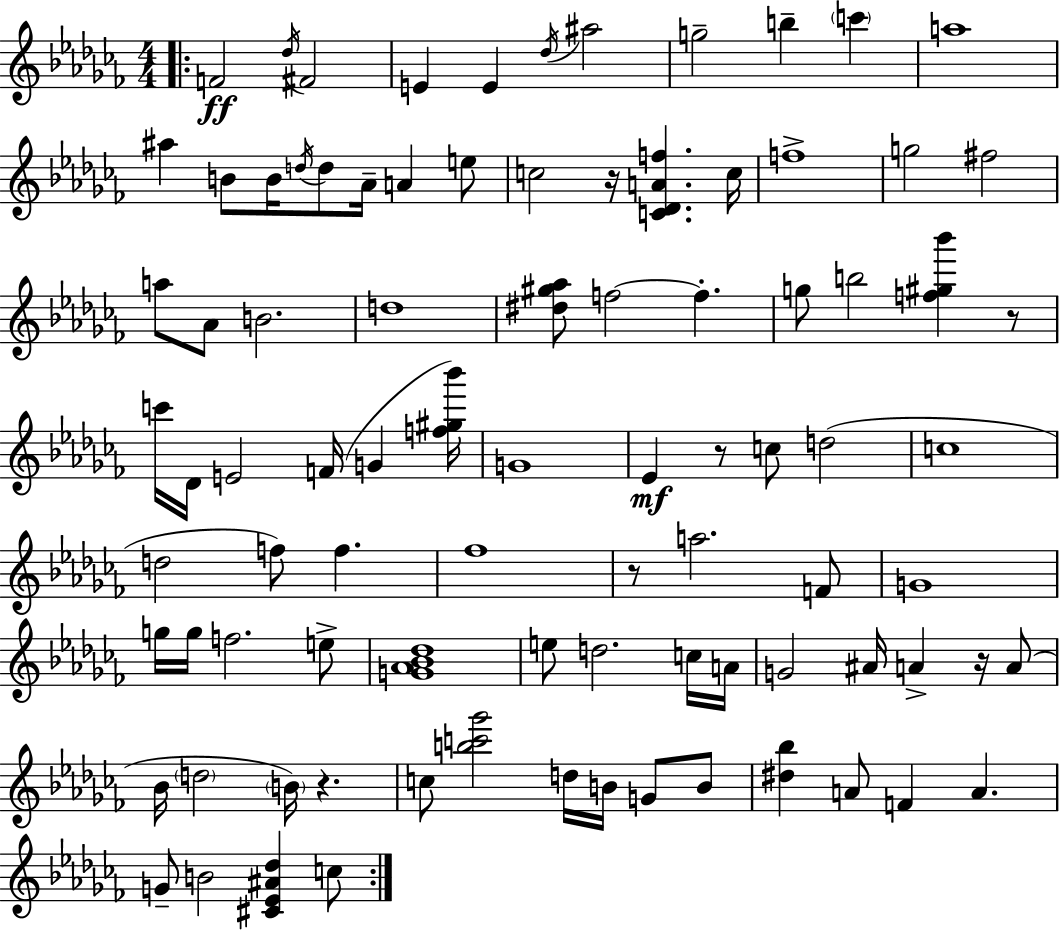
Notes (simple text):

F4/h {Db5/s} F#4/h E4/q E4/q {Db5/s} A#5/h G5/h B5/q C6/q A5/w A#5/q B4/e B4/s {D5/s} D5/e Ab4/s A4/q E5/e C5/h R/s [C4,Db4,A4,F5]/q. C5/s F5/w G5/h F#5/h A5/e Ab4/e B4/h. D5/w [D#5,G#5,Ab5]/e F5/h F5/q. G5/e B5/h [F5,G#5,Bb6]/q R/e C6/s Db4/s E4/h F4/s G4/q [F5,G#5,Bb6]/s G4/w Eb4/q R/e C5/e D5/h C5/w D5/h F5/e F5/q. Fb5/w R/e A5/h. F4/e G4/w G5/s G5/s F5/h. E5/e [G4,Ab4,Bb4,Db5]/w E5/e D5/h. C5/s A4/s G4/h A#4/s A4/q R/s A4/e Bb4/s D5/h B4/s R/q. C5/e [B5,C6,Gb6]/h D5/s B4/s G4/e B4/e [D#5,Bb5]/q A4/e F4/q A4/q. G4/e B4/h [C#4,Eb4,A#4,Db5]/q C5/e